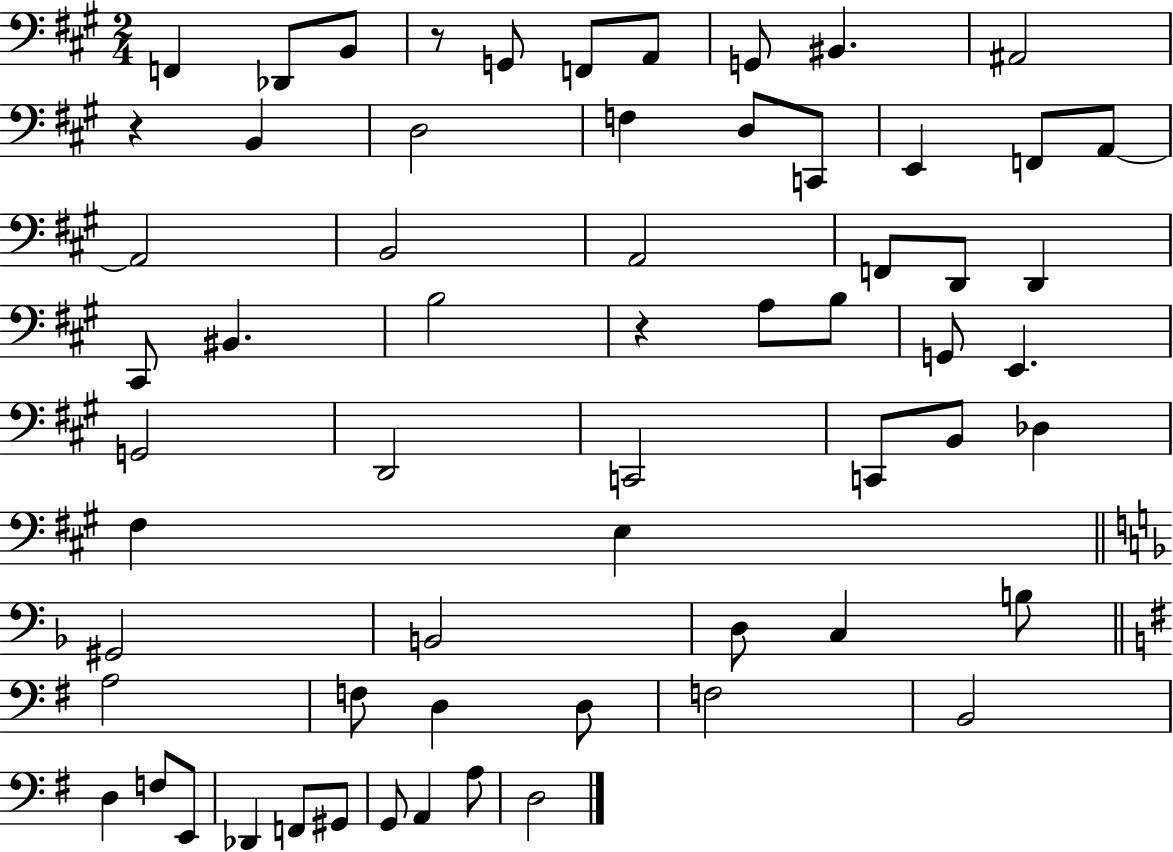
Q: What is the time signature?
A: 2/4